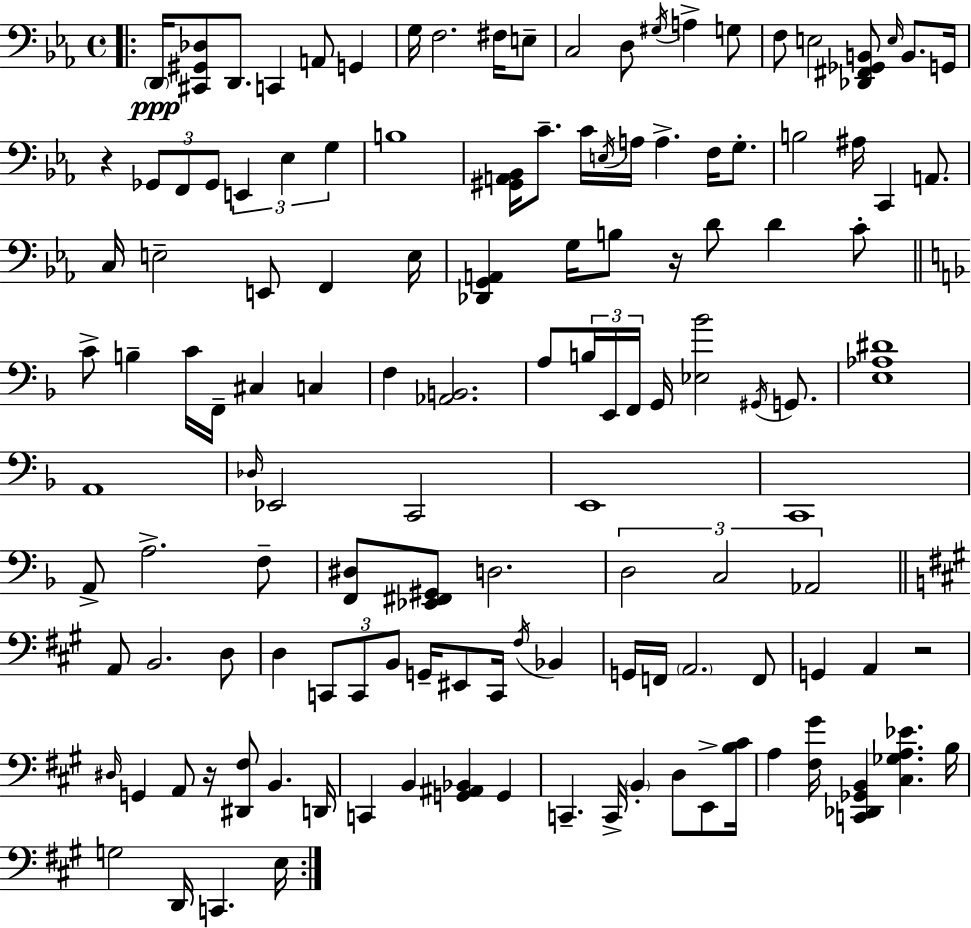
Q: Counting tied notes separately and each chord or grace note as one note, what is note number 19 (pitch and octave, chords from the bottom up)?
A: E3